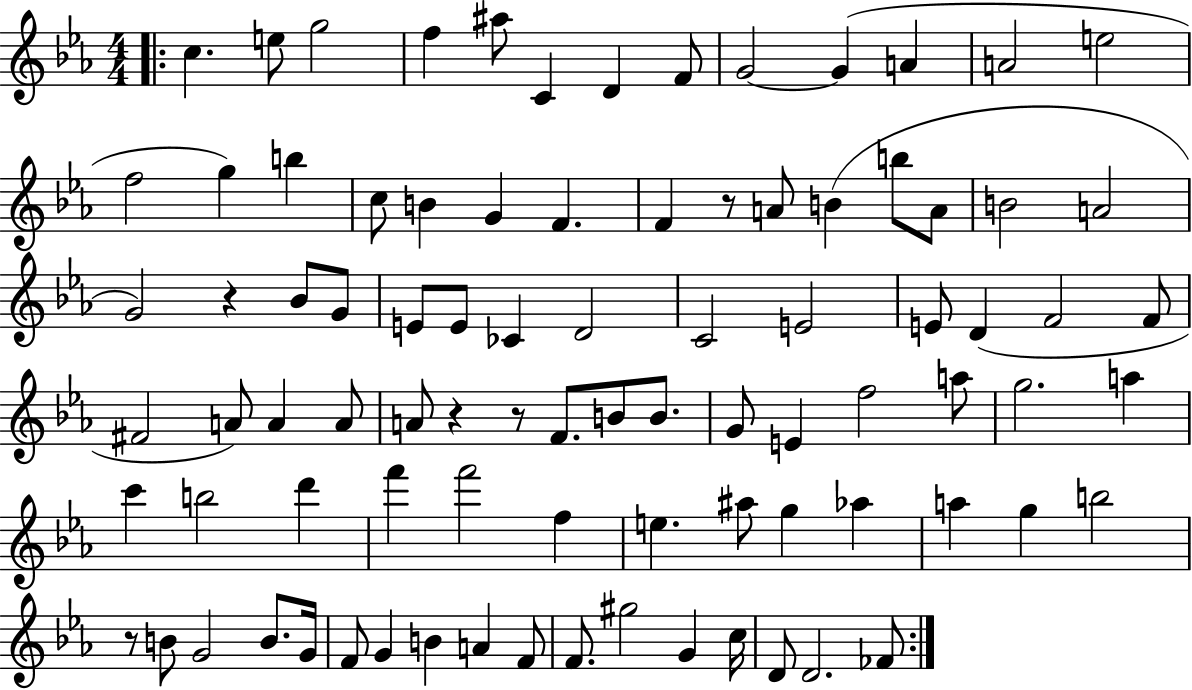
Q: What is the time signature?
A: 4/4